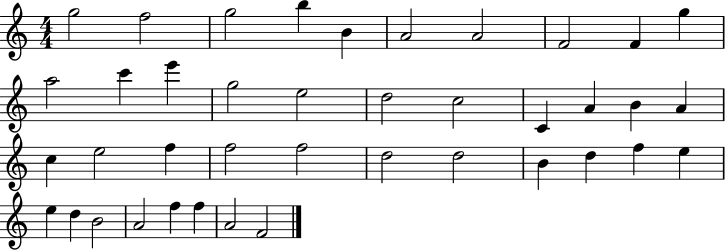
X:1
T:
M:4/4
L:1/8
K:C
g4 f4 | g4 b2 B2 | A4 A4 | F4 F2 g2 |
a4 c'2 e'2 | g4 e4 | d4 c4 | C2 A2 B2 A2 |
c2 e4 f2 | f4 f4 | d4 d4 | B2 d2 f2 e2 |
e2 d2 B4 | A4 f2 f2 | A4 F4 |]